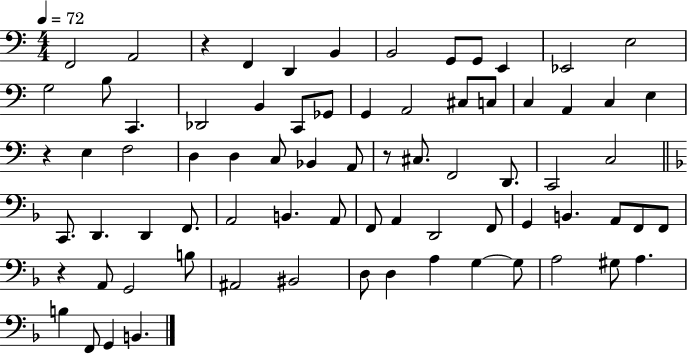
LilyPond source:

{
  \clef bass
  \numericTimeSignature
  \time 4/4
  \key c \major
  \tempo 4 = 72
  f,2 a,2 | r4 f,4 d,4 b,4 | b,2 g,8 g,8 e,4 | ees,2 e2 | \break g2 b8 c,4. | des,2 b,4 c,8 ges,8 | g,4 a,2 cis8 c8 | c4 a,4 c4 e4 | \break r4 e4 f2 | d4 d4 c8 bes,4 a,8 | r8 cis8. f,2 d,8. | c,2 c2 | \break \bar "||" \break \key f \major c,8. d,4. d,4 f,8. | a,2 b,4. a,8 | f,8 a,4 d,2 f,8 | g,4 b,4. a,8 f,8 f,8 | \break r4 a,8 g,2 b8 | ais,2 bis,2 | d8 d4 a4 g4~ g8 | a2 gis8 a4. | \break b4 f,8 g,4 b,4. | \bar "|."
}